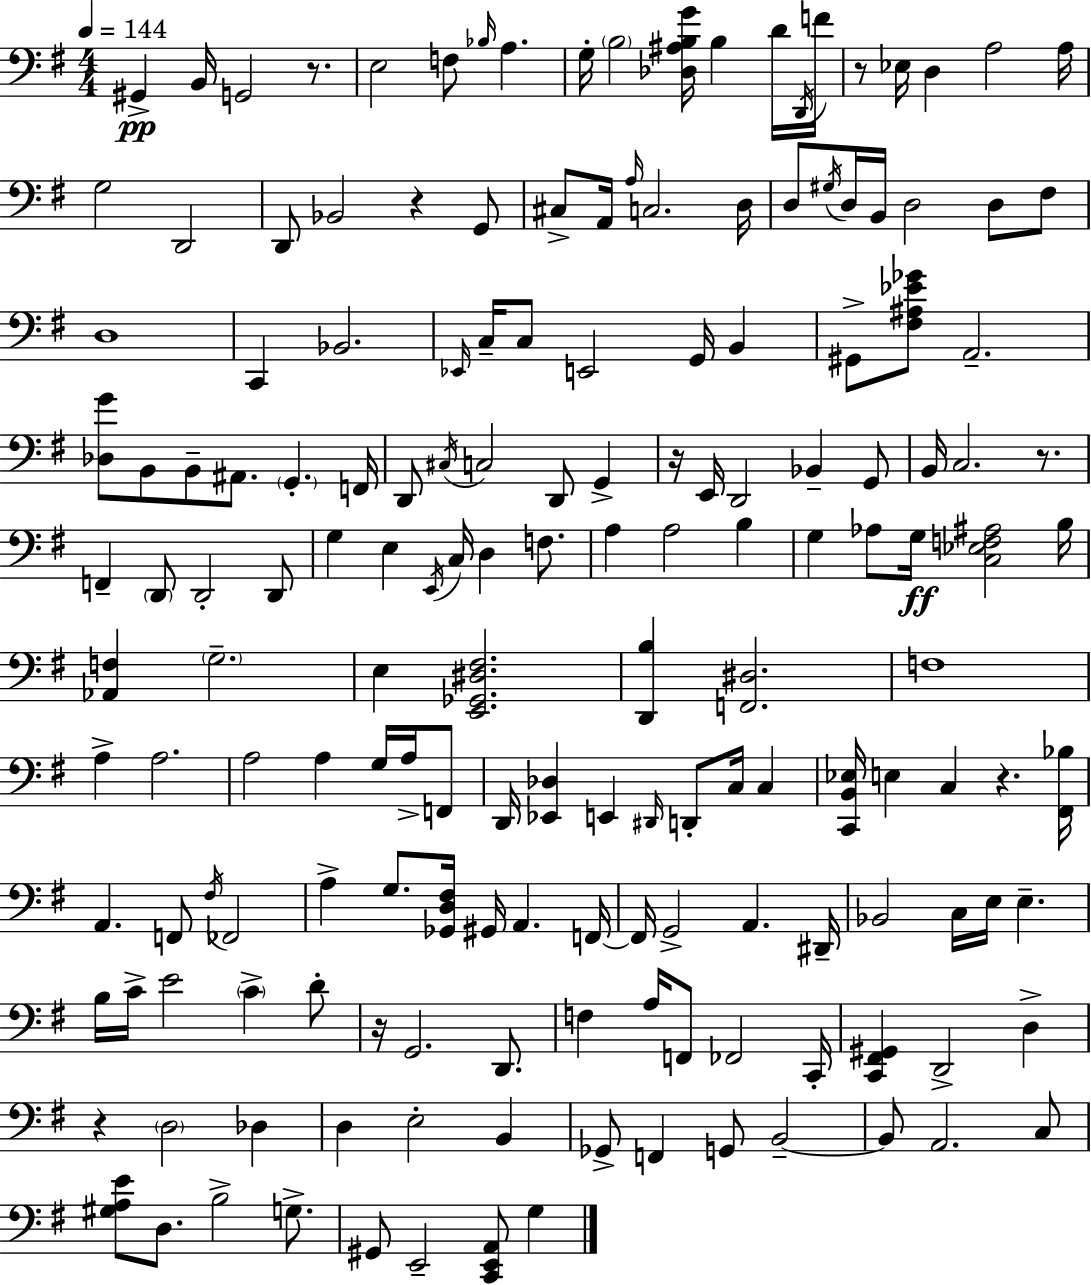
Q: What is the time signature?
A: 4/4